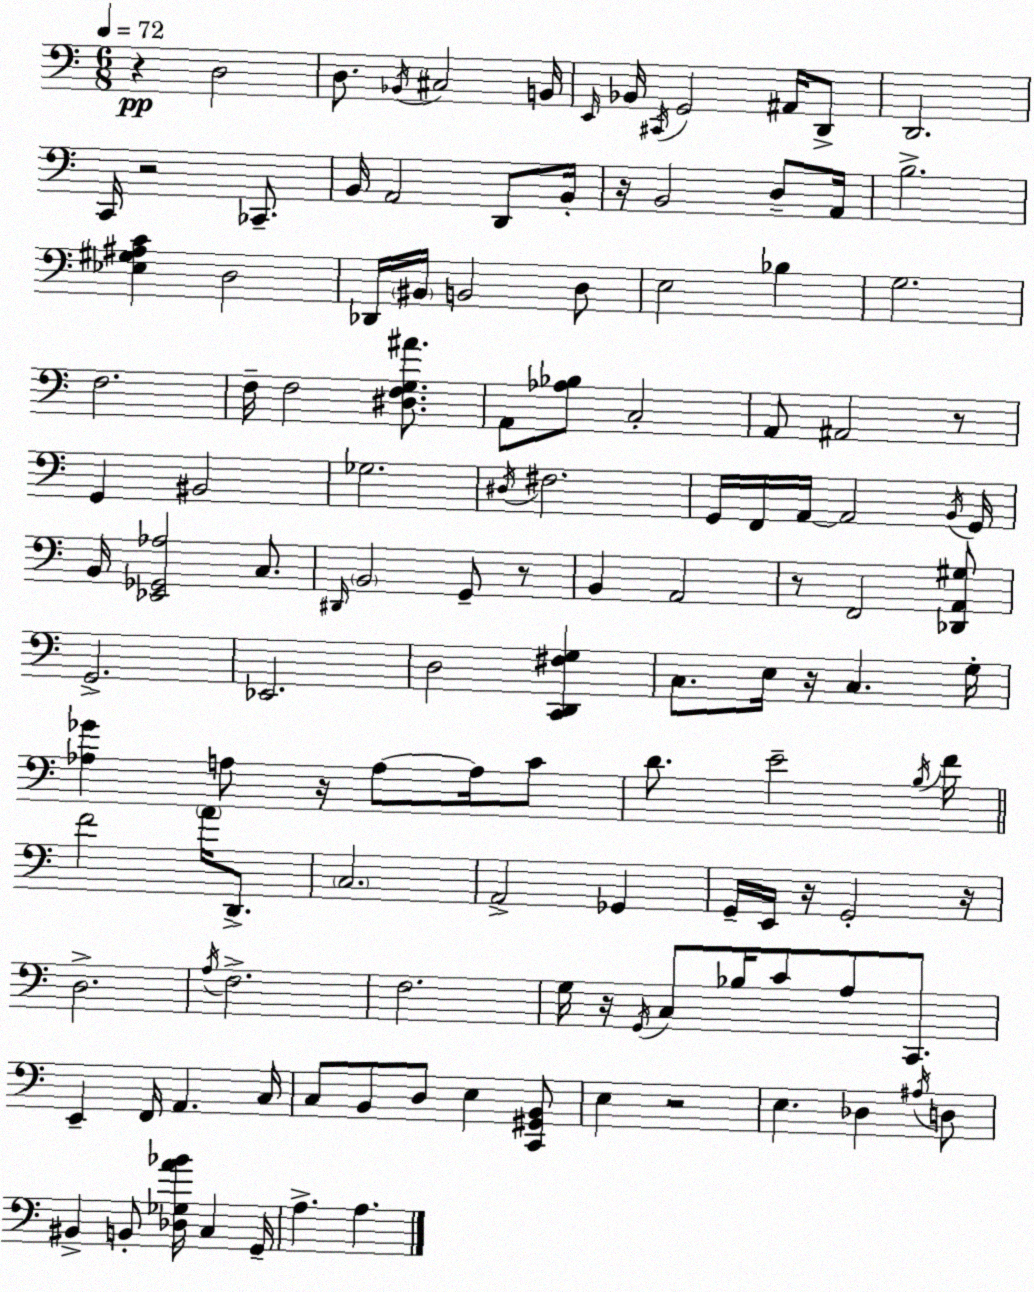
X:1
T:
M:6/8
L:1/8
Q:1/4=72
K:C clef=bass
!pp!z2 D,4 | D,3/2 {/_B,,/2} ^C,4 =B,,/2 | {E,,/2} _B,,/2 {/^C,,/2} G,,4 ^A,,/2 !accent!D,, | D,,6 |
C,,/2 z4 !tenuto!_C,,3/2 | B,,/2 A,,4 D,, .B,,/2 | z/2 B,,4 !tenuto!D, A,,/2 | !accent!B,6 |
[_E,^G,^A,C]2 D,4 | _D,,/2 ^B,,/2 =B,,4 =D, | E,4 _B,2 | G,6 |
F,6 | !tenuto!F,/2 F,4 [^D,F,G,^A]3/2 | A,, [_A,_B,] .C,4 | A,, ^A,,4 z |
G,,2 ^B,,4 | _G,6 | {/^D,/2} ^F,6 | G,,/2 F,,/2 A,,/2- A,,4 {/B,,/2} G,,/2 |
B,,/2 [_E,,_G,,_A,]4 C,3/2 | {^D,,/2} B,,4 !tenuto!G,, z | B,,2 A,,4 | z F,,4 [_D,,A,,^G,] |
!accent!G,,6 | _E,,6 | D,4 [C,,D,,^F,G,]2 | C,3/2 E,/2 z/2 C,3 .G,/2 |
[_A,_G]2 =A, z/2 =A,- =A,/2 C | D3/2 !tenuto!E4 {/B,/2} F/2 ||
K:Am clef=bass
F4 A/2 !accent!D,,3/2 | C,6 | !accent!A,,4 _G,,2 | !tenuto!G,,/2 E,,/2 z/2 .G,,4 z/2 |
!accent!D,6 | {/A,/2} !accent!F,6 | F,6 | G,/2 z/2 {/G,,/2} C, _B,/2 C A, C,,3/2 |
!tenuto!E,,2 F,,/2 A,,3 C,/2 | C, B,, D, E,2 [C,,^G,,B,,] | E,2 z4 | E,3 _D,2 {/^A,/2} =D, |
!accent!^B,,2 .=B,, [_D,_G,A_B]/2 C,2 !tenuto!=G,,/2 | !accent!A,3 A,3 |]